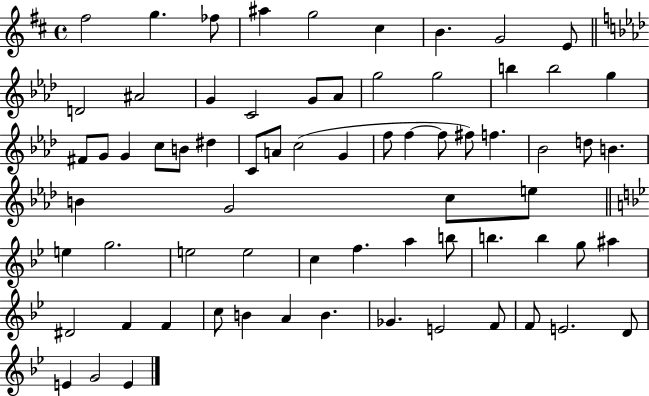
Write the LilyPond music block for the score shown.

{
  \clef treble
  \time 4/4
  \defaultTimeSignature
  \key d \major
  fis''2 g''4. fes''8 | ais''4 g''2 cis''4 | b'4. g'2 e'8 | \bar "||" \break \key aes \major d'2 ais'2 | g'4 c'2 g'8 aes'8 | g''2 g''2 | b''4 b''2 g''4 | \break fis'8 g'8 g'4 c''8 b'8 dis''4 | c'8 a'8 c''2( g'4 | f''8 f''4~ f''8 fis''8) f''4. | bes'2 d''8 b'4. | \break b'4 g'2 c''8 e''8 | \bar "||" \break \key g \minor e''4 g''2. | e''2 e''2 | c''4 f''4. a''4 b''8 | b''4. b''4 g''8 ais''4 | \break dis'2 f'4 f'4 | c''8 b'4 a'4 b'4. | ges'4. e'2 f'8 | f'8 e'2. d'8 | \break e'4 g'2 e'4 | \bar "|."
}